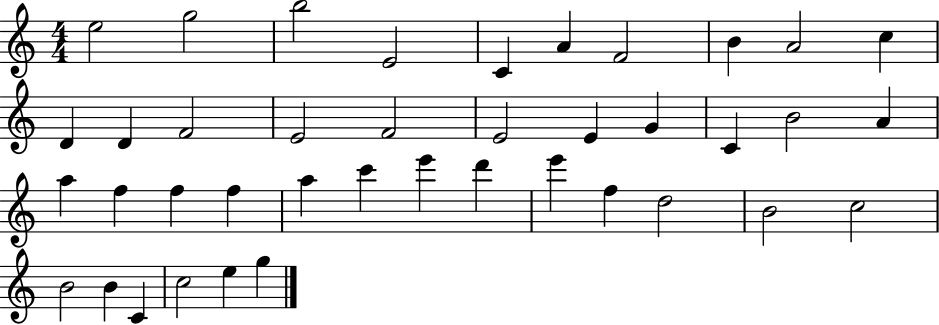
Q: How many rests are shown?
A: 0